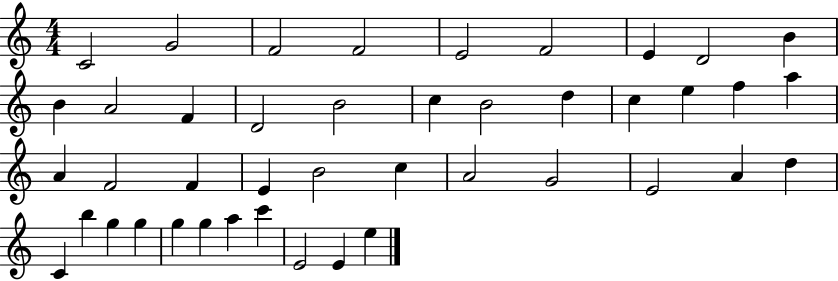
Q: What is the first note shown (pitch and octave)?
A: C4